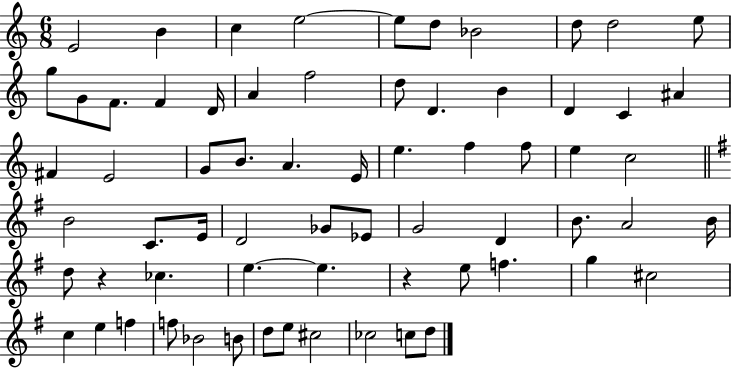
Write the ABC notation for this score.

X:1
T:
M:6/8
L:1/8
K:C
E4 B2 | c2 e4- | e d _B4 | d d4 e |
g G F3/2 F2 D/2 | A2 f4 | d D3 B2 | D2 C2 ^A2 |
^F2 E4 | G B3/2 A3 E/2 | e3 f2 f | e2 c4 ||
K:G
B4 C3/2 E/2 | D4 _G _E | G4 D2 | B3/2 A4 B/2 |
d z2 _c3 | e3- e3 | z2 e =f3 | g2 ^c4 |
c2 e2 =f2 | =f _B4 =B | d e ^c4 | _c4 =c d |]